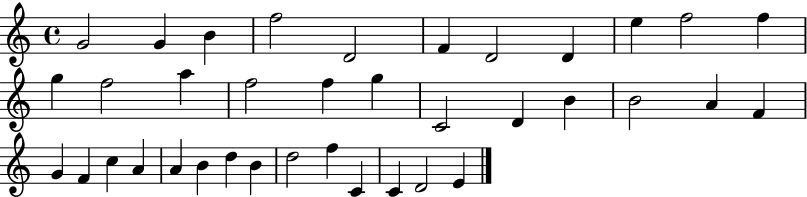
X:1
T:
M:C
L:1/8
K:C
G4 G2 B2 | f4 D4 | F2 D4 D2 | e2 f4 f2 |
g2 f4 a2 | f4 f2 g2 | C4 D2 B2 | B4 A2 F2 |
G2 F2 c2 A2 | A2 B2 d2 B2 | d4 f2 C2 | C2 D4 E2 |]